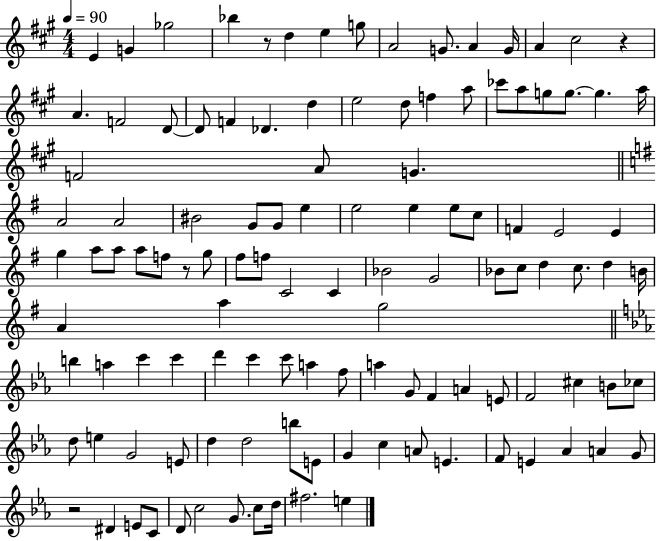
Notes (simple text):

E4/q G4/q Gb5/h Bb5/q R/e D5/q E5/q G5/e A4/h G4/e. A4/q G4/s A4/q C#5/h R/q A4/q. F4/h D4/e D4/e F4/q Db4/q. D5/q E5/h D5/e F5/q A5/e Cb6/e A5/e G5/e G5/e. G5/q. A5/s F4/h A4/e G4/q. A4/h A4/h B#4/h G4/e G4/e E5/q E5/h E5/q E5/e C5/e F4/q E4/h E4/q G5/q A5/e A5/e A5/e F5/e R/e G5/e F#5/e F5/e C4/h C4/q Bb4/h G4/h Bb4/e C5/e D5/q C5/e. D5/q B4/s A4/q A5/q G5/h B5/q A5/q C6/q C6/q D6/q C6/q C6/e A5/q F5/e A5/q G4/e F4/q A4/q E4/e F4/h C#5/q B4/e Cb5/e D5/e E5/q G4/h E4/e D5/q D5/h B5/e E4/e G4/q C5/q A4/e E4/q. F4/e E4/q Ab4/q A4/q G4/e R/h D#4/q E4/e C4/e D4/e C5/h G4/e. C5/e D5/s F#5/h. E5/q